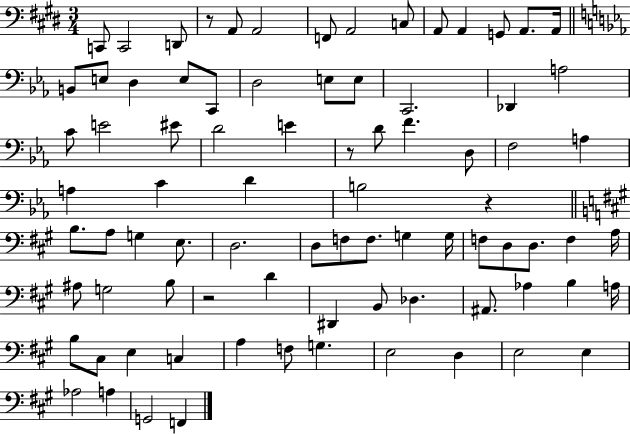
{
  \clef bass
  \numericTimeSignature
  \time 3/4
  \key e \major
  c,8 c,2 d,8 | r8 a,8 a,2 | f,8 a,2 c8 | a,8 a,4 g,8 a,8. a,16 | \break \bar "||" \break \key ees \major b,8 e8 d4 e8 c,8 | d2 e8 e8 | c,2. | des,4 a2 | \break c'8 e'2 eis'8 | d'2 e'4 | r8 d'8 f'4. d8 | f2 a4 | \break a4 c'4 d'4 | b2 r4 | \bar "||" \break \key a \major b8. a8 g4 e8. | d2. | d8 f8 f8. g4 g16 | f8 d8 d8. f4 a16 | \break ais8 g2 b8 | r2 d'4 | dis,4 b,8 des4. | ais,8. aes4 b4 a16 | \break b8 cis8 e4 c4 | a4 f8 g4. | e2 d4 | e2 e4 | \break aes2 a4 | g,2 f,4 | \bar "|."
}